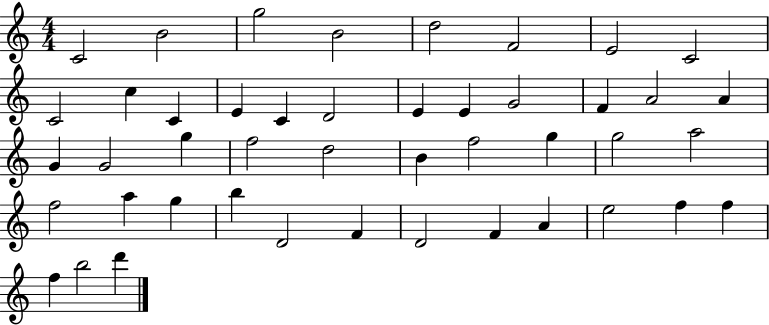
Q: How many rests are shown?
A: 0